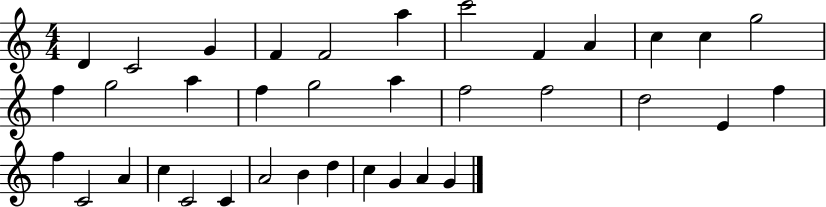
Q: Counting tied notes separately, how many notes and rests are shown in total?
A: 36